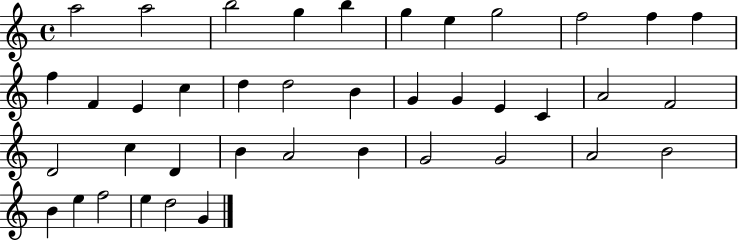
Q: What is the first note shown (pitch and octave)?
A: A5